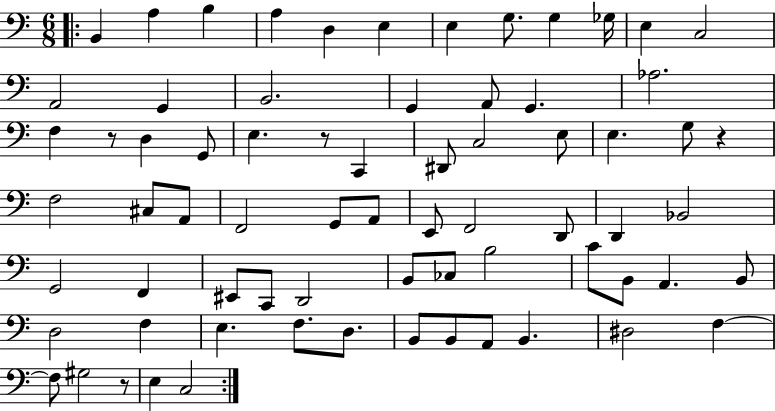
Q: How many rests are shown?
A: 4